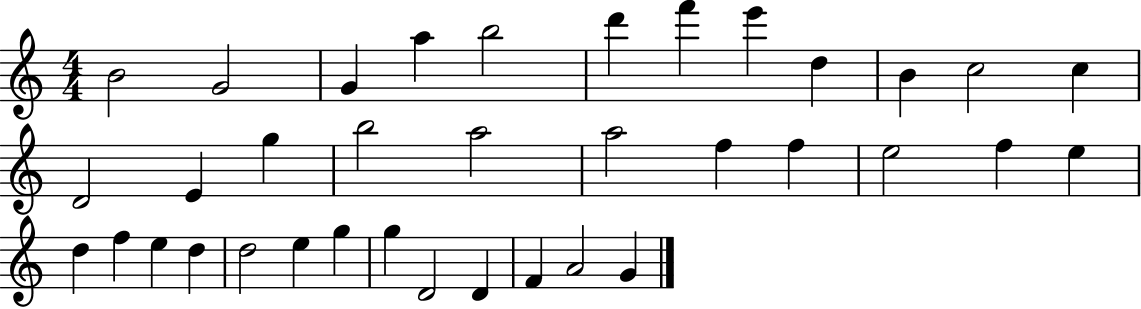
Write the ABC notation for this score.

X:1
T:
M:4/4
L:1/8
K:C
B4 G4 | G2 a2 b4 | d'2 f'2 e'2 d2 | B2 c4 c2 |
D4 E2 g2 | b4 a4 | a4 f2 f2 | e4 f2 e2 |
d2 f2 e2 d2 | d4 e2 g2 | g2 D4 D2 | F2 A4 G2 |]